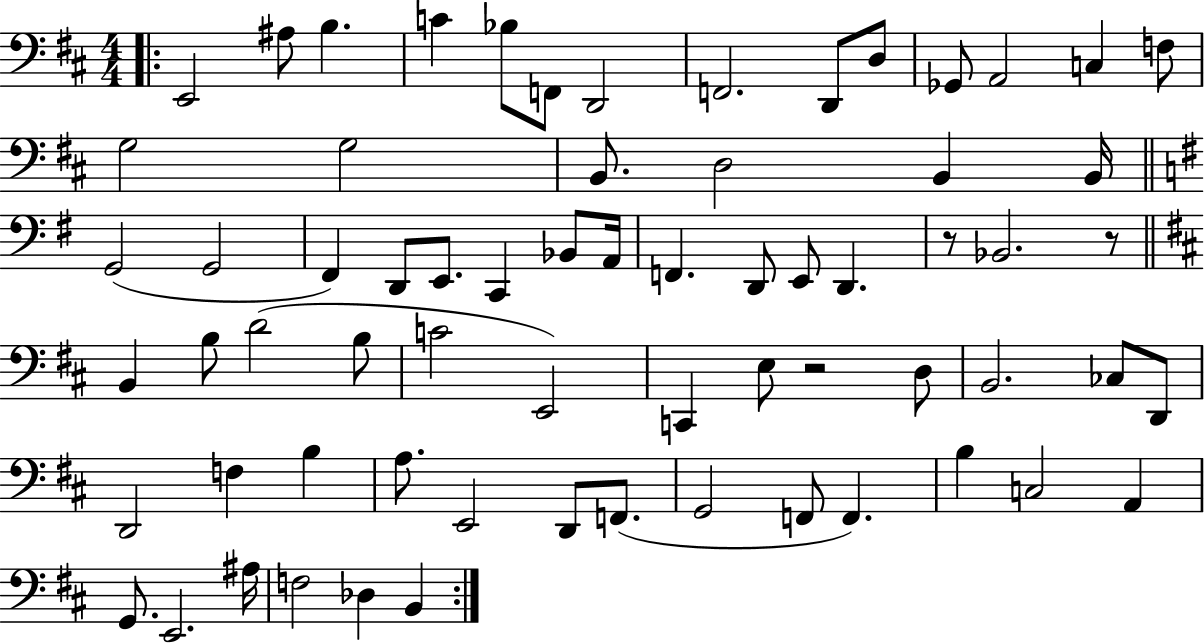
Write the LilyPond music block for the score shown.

{
  \clef bass
  \numericTimeSignature
  \time 4/4
  \key d \major
  \repeat volta 2 { \bar ".|:" e,2 ais8 b4. | c'4 bes8 f,8 d,2 | f,2. d,8 d8 | ges,8 a,2 c4 f8 | \break g2 g2 | b,8. d2 b,4 b,16 | \bar "||" \break \key e \minor g,2( g,2 | fis,4) d,8 e,8. c,4 bes,8 a,16 | f,4. d,8 e,8 d,4. | r8 bes,2. r8 | \break \bar "||" \break \key d \major b,4 b8 d'2( b8 | c'2 e,2) | c,4 e8 r2 d8 | b,2. ces8 d,8 | \break d,2 f4 b4 | a8. e,2 d,8 f,8.( | g,2 f,8 f,4.) | b4 c2 a,4 | \break g,8. e,2. ais16 | f2 des4 b,4 | }
}